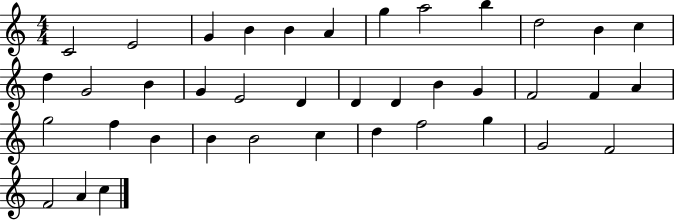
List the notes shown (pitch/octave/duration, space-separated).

C4/h E4/h G4/q B4/q B4/q A4/q G5/q A5/h B5/q D5/h B4/q C5/q D5/q G4/h B4/q G4/q E4/h D4/q D4/q D4/q B4/q G4/q F4/h F4/q A4/q G5/h F5/q B4/q B4/q B4/h C5/q D5/q F5/h G5/q G4/h F4/h F4/h A4/q C5/q